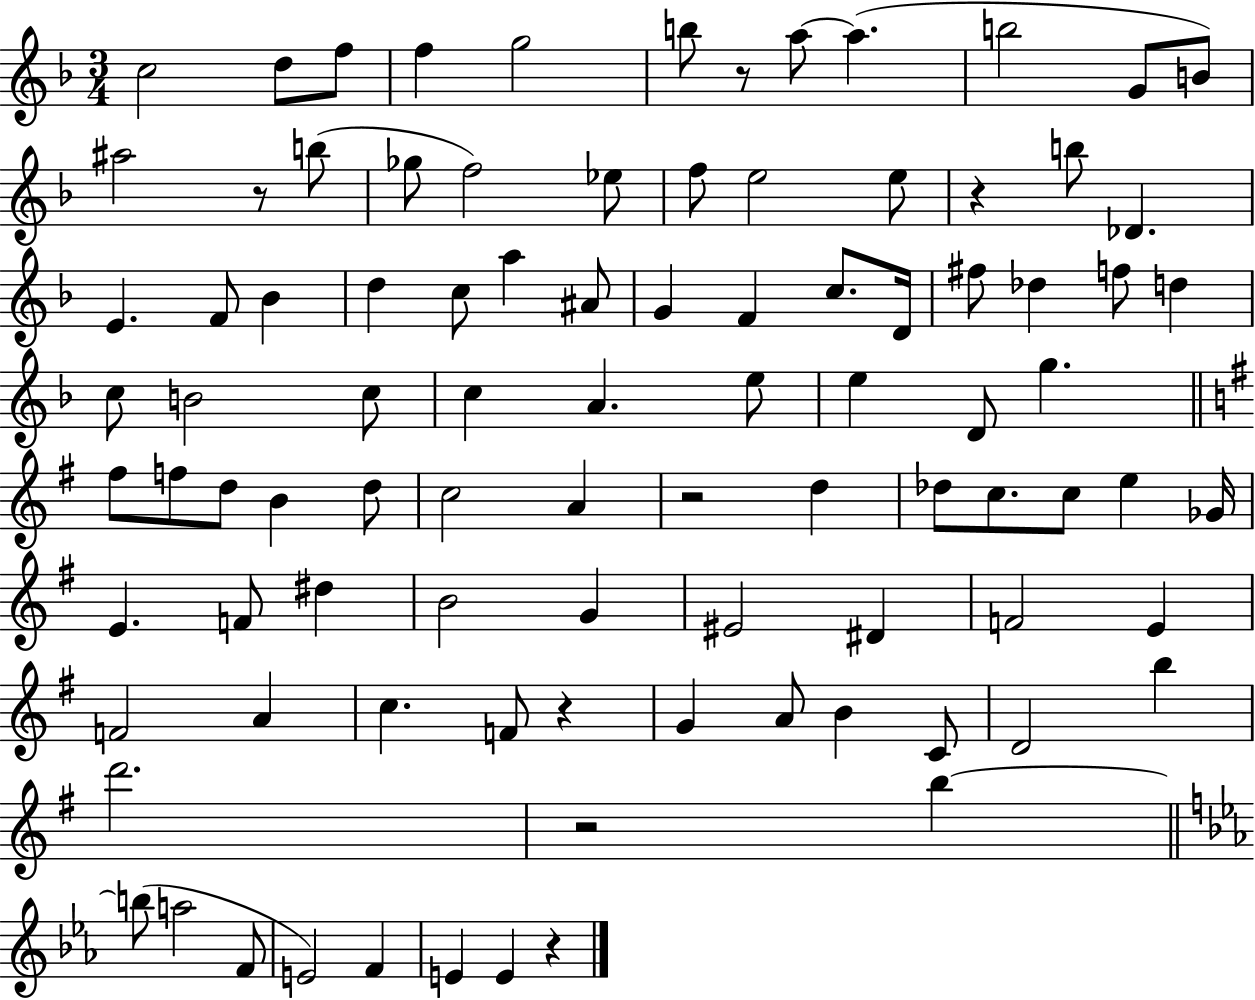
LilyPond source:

{
  \clef treble
  \numericTimeSignature
  \time 3/4
  \key f \major
  c''2 d''8 f''8 | f''4 g''2 | b''8 r8 a''8~ a''4.( | b''2 g'8 b'8) | \break ais''2 r8 b''8( | ges''8 f''2) ees''8 | f''8 e''2 e''8 | r4 b''8 des'4. | \break e'4. f'8 bes'4 | d''4 c''8 a''4 ais'8 | g'4 f'4 c''8. d'16 | fis''8 des''4 f''8 d''4 | \break c''8 b'2 c''8 | c''4 a'4. e''8 | e''4 d'8 g''4. | \bar "||" \break \key e \minor fis''8 f''8 d''8 b'4 d''8 | c''2 a'4 | r2 d''4 | des''8 c''8. c''8 e''4 ges'16 | \break e'4. f'8 dis''4 | b'2 g'4 | eis'2 dis'4 | f'2 e'4 | \break f'2 a'4 | c''4. f'8 r4 | g'4 a'8 b'4 c'8 | d'2 b''4 | \break d'''2. | r2 b''4~ | \bar "||" \break \key c \minor b''8( a''2 f'8 | e'2) f'4 | e'4 e'4 r4 | \bar "|."
}